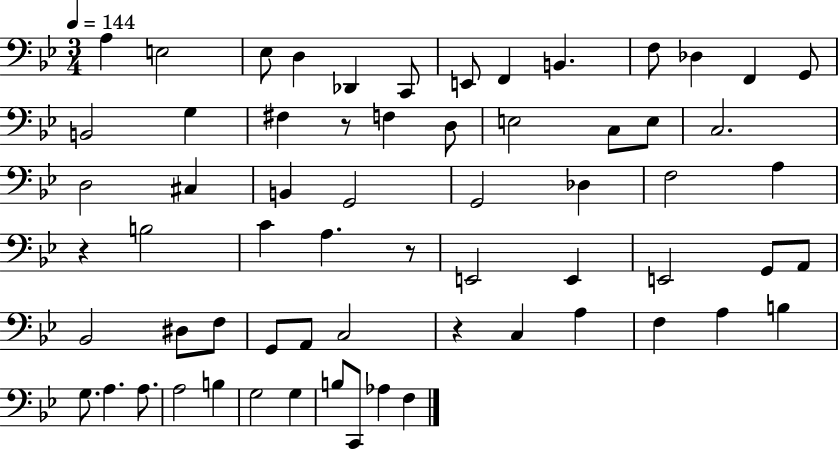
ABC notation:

X:1
T:
M:3/4
L:1/8
Q:1/4=144
K:Bb clef=bass
A,2 =E,4 | E, D,2 _D,,2 C,, | =E,, F,,2 =B,,3 | F, _D,2 F,,2 G,, |
=B,,4 G,2 | ^F,2 z =F,2 D, | =E,4 C, =E, | C,6 |
D,4 ^C,2 | =B,,2 G,,4 | G,,4 _D,2 | F,4 A,2 |
z2 =B,4 | C2 A,3 z | =E,,4 =E,,2 | =E,,4 G,, A,, |
B,,4 ^D, F, | G,, A,, C,4 | z2 C,2 A,2 | F,2 A,2 =B,2 |
G,3/2 A,3 A,3/2 | A,4 =B,2 | G,4 G,2 | =B, C,, _A,2 F,2 |]